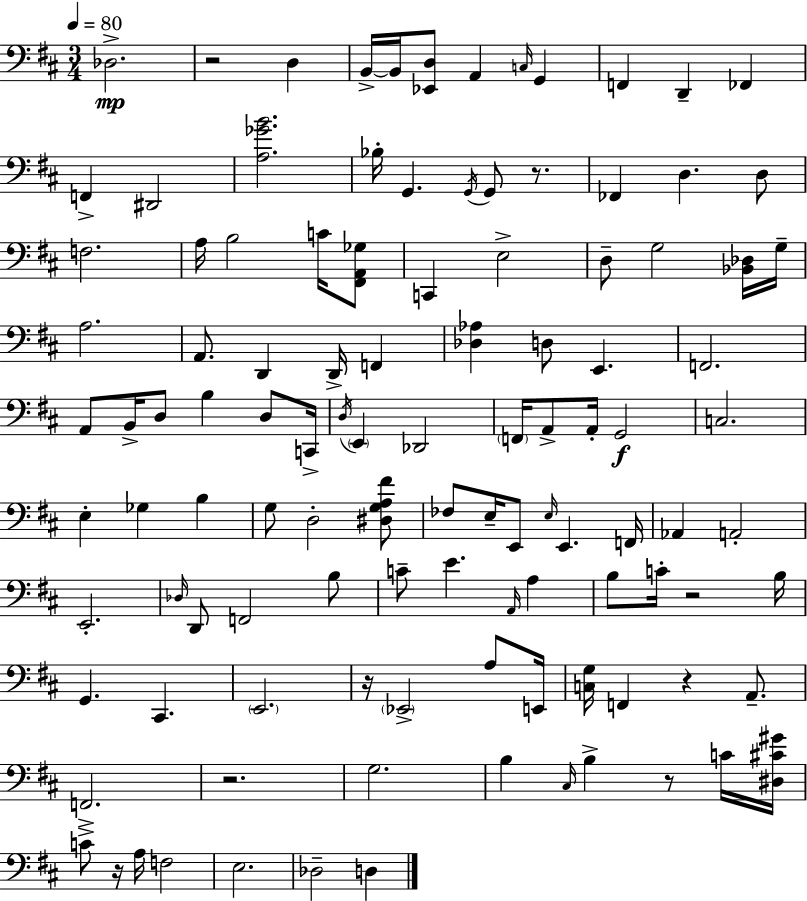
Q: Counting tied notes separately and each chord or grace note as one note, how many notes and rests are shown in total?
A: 111